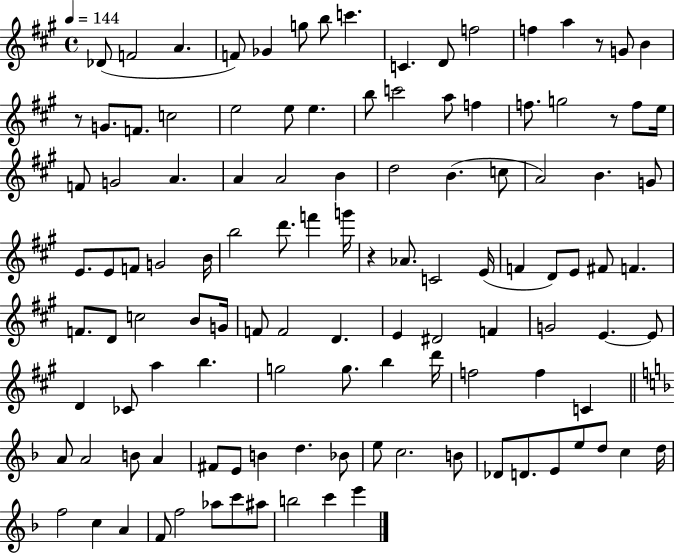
X:1
T:
M:C
L:1/8
Q:1/4=144
K:A
(_D =F4 A3 | =F) _G2 =g b =c'3 | =C3 D =f4 | =f2 a2 z =G B2 |
z =G3/2 =F3/2 =c4 | e4 e e3 | b =c'4 a =f2 | =f3/2 =g4 z =f e/2 |
=F =G4 A3 | A2 A4 B2 | d4 (B3 =c | A4) B3 =G |
E3/2 E =F =G4 B/2 | b4 d'3/2 =f'2 =g'/2 | z2 _A3/2 =C4 (E/2 | =F2 D) E ^F =F3 |
=F3/2 D =c4 B =G/2 | =F =F4 D3 | E2 ^D4 =F2 | =G4 E3- E |
D2 _C a2 b3 | =g4 =g3/2 b2 d'/2 | =f4 =f2 =C2 ||
K:F
A A4 =B A2 | ^F E =B2 d3 _B | e c6 =B | _D =D3/2 E e =d c2 =d/2 |
f4 c2 A2 | F f4 _a c' ^a | =b4 c'2 e'2 |]